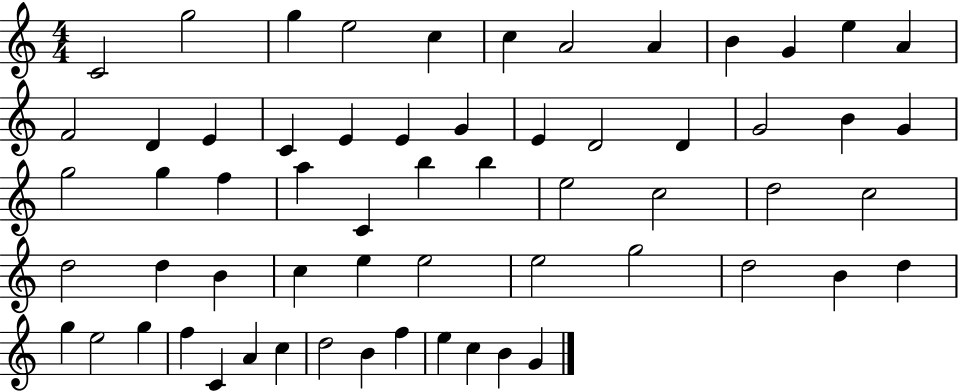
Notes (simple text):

C4/h G5/h G5/q E5/h C5/q C5/q A4/h A4/q B4/q G4/q E5/q A4/q F4/h D4/q E4/q C4/q E4/q E4/q G4/q E4/q D4/h D4/q G4/h B4/q G4/q G5/h G5/q F5/q A5/q C4/q B5/q B5/q E5/h C5/h D5/h C5/h D5/h D5/q B4/q C5/q E5/q E5/h E5/h G5/h D5/h B4/q D5/q G5/q E5/h G5/q F5/q C4/q A4/q C5/q D5/h B4/q F5/q E5/q C5/q B4/q G4/q